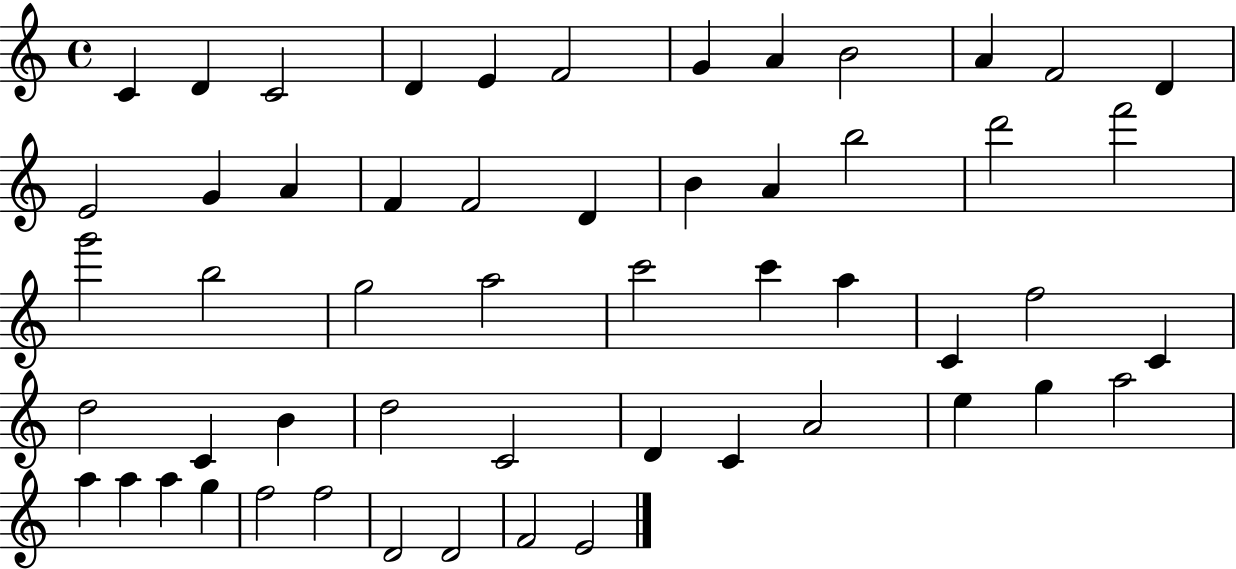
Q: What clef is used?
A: treble